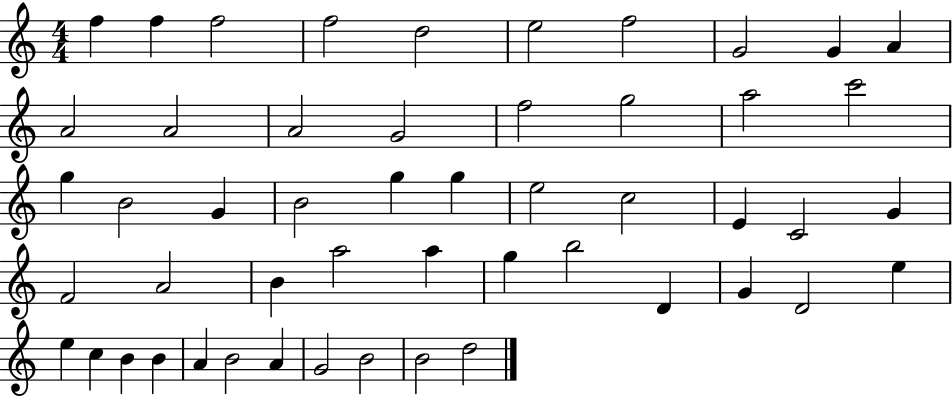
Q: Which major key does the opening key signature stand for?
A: C major